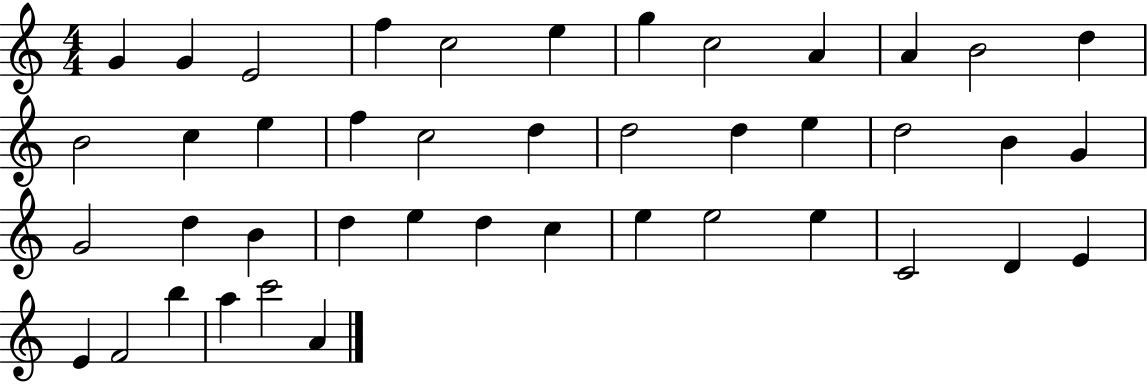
{
  \clef treble
  \numericTimeSignature
  \time 4/4
  \key c \major
  g'4 g'4 e'2 | f''4 c''2 e''4 | g''4 c''2 a'4 | a'4 b'2 d''4 | \break b'2 c''4 e''4 | f''4 c''2 d''4 | d''2 d''4 e''4 | d''2 b'4 g'4 | \break g'2 d''4 b'4 | d''4 e''4 d''4 c''4 | e''4 e''2 e''4 | c'2 d'4 e'4 | \break e'4 f'2 b''4 | a''4 c'''2 a'4 | \bar "|."
}